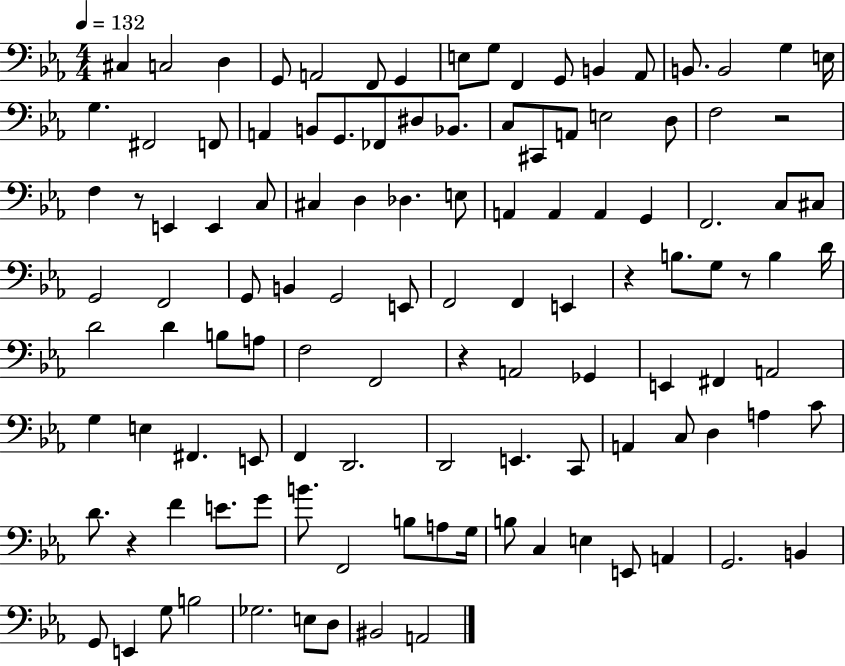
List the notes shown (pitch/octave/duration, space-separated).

C#3/q C3/h D3/q G2/e A2/h F2/e G2/q E3/e G3/e F2/q G2/e B2/q Ab2/e B2/e. B2/h G3/q E3/s G3/q. F#2/h F2/e A2/q B2/e G2/e. Fb2/e D#3/e Bb2/e. C3/e C#2/e A2/e E3/h D3/e F3/h R/h F3/q R/e E2/q E2/q C3/e C#3/q D3/q Db3/q. E3/e A2/q A2/q A2/q G2/q F2/h. C3/e C#3/e G2/h F2/h G2/e B2/q G2/h E2/e F2/h F2/q E2/q R/q B3/e. G3/e R/e B3/q D4/s D4/h D4/q B3/e A3/e F3/h F2/h R/q A2/h Gb2/q E2/q F#2/q A2/h G3/q E3/q F#2/q. E2/e F2/q D2/h. D2/h E2/q. C2/e A2/q C3/e D3/q A3/q C4/e D4/e. R/q F4/q E4/e. G4/e B4/e. F2/h B3/e A3/e G3/s B3/e C3/q E3/q E2/e A2/q G2/h. B2/q G2/e E2/q G3/e B3/h Gb3/h. E3/e D3/e B#2/h A2/h